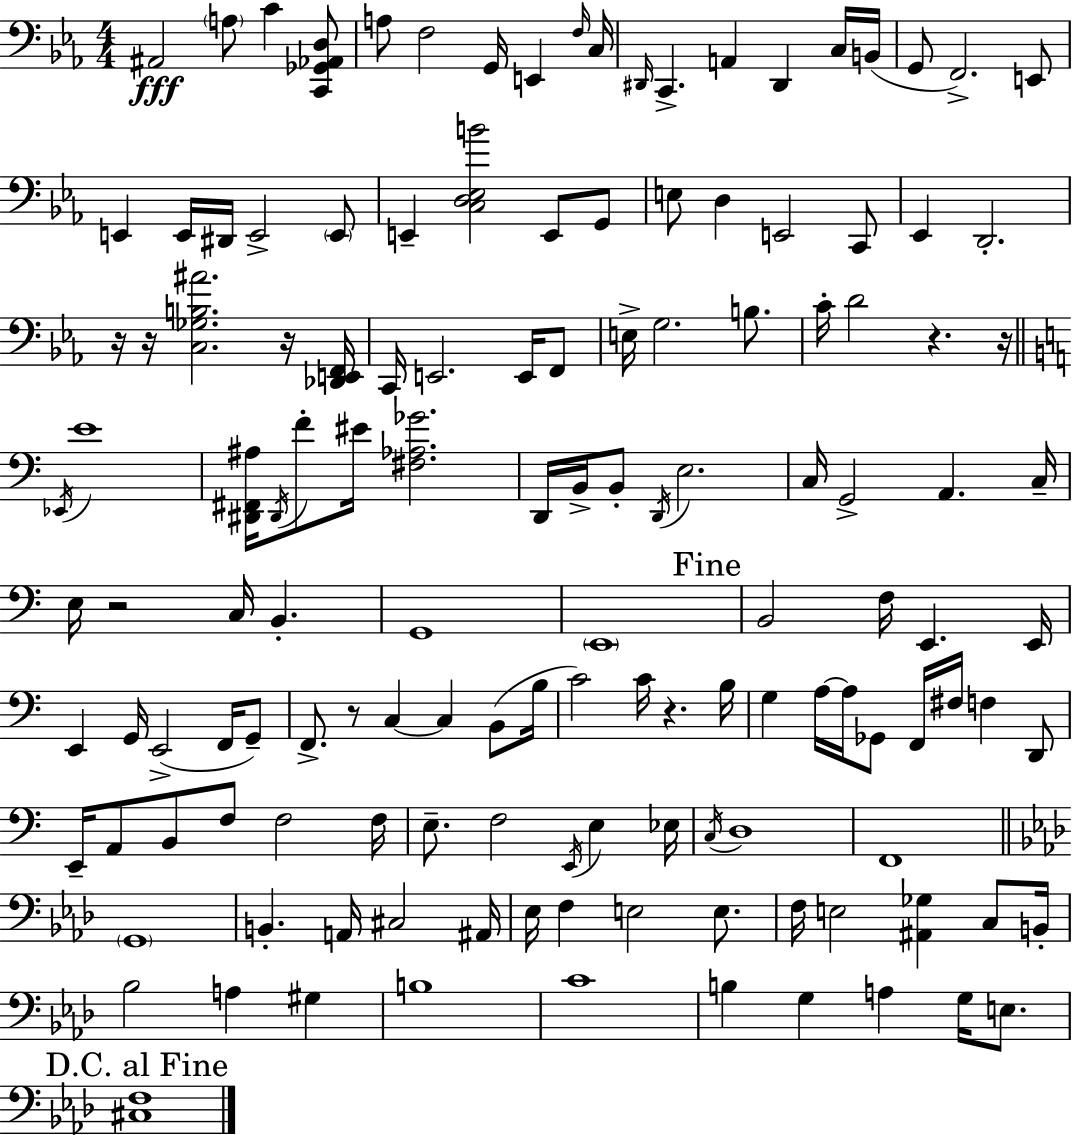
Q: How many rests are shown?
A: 8